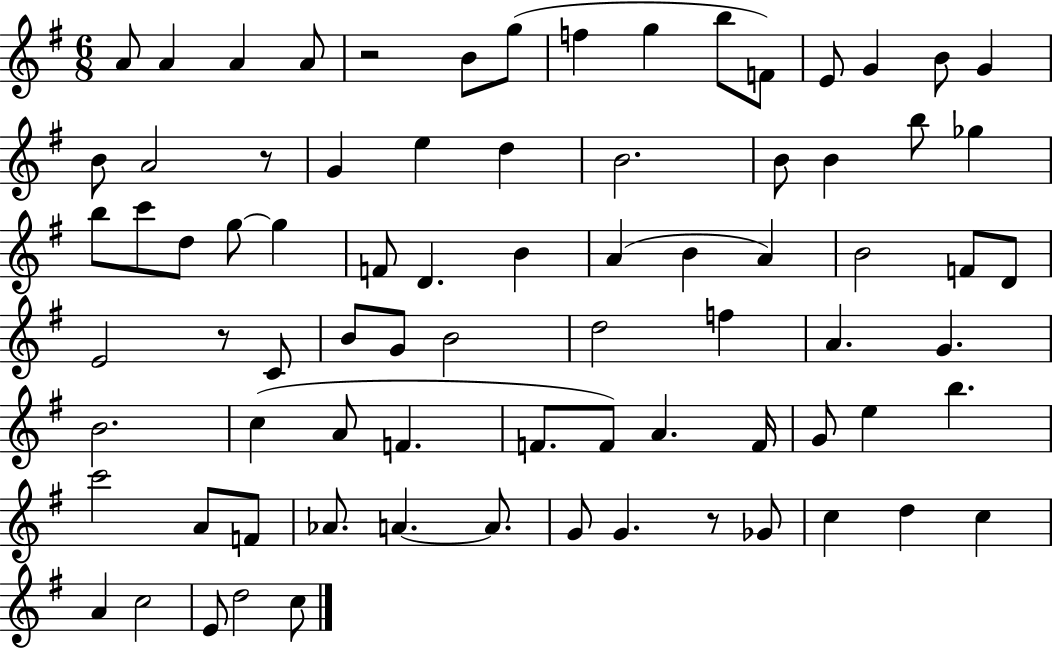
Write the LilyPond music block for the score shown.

{
  \clef treble
  \numericTimeSignature
  \time 6/8
  \key g \major
  a'8 a'4 a'4 a'8 | r2 b'8 g''8( | f''4 g''4 b''8 f'8) | e'8 g'4 b'8 g'4 | \break b'8 a'2 r8 | g'4 e''4 d''4 | b'2. | b'8 b'4 b''8 ges''4 | \break b''8 c'''8 d''8 g''8~ g''4 | f'8 d'4. b'4 | a'4( b'4 a'4) | b'2 f'8 d'8 | \break e'2 r8 c'8 | b'8 g'8 b'2 | d''2 f''4 | a'4. g'4. | \break b'2. | c''4( a'8 f'4. | f'8. f'8) a'4. f'16 | g'8 e''4 b''4. | \break c'''2 a'8 f'8 | aes'8. a'4.~ a'8. | g'8 g'4. r8 ges'8 | c''4 d''4 c''4 | \break a'4 c''2 | e'8 d''2 c''8 | \bar "|."
}